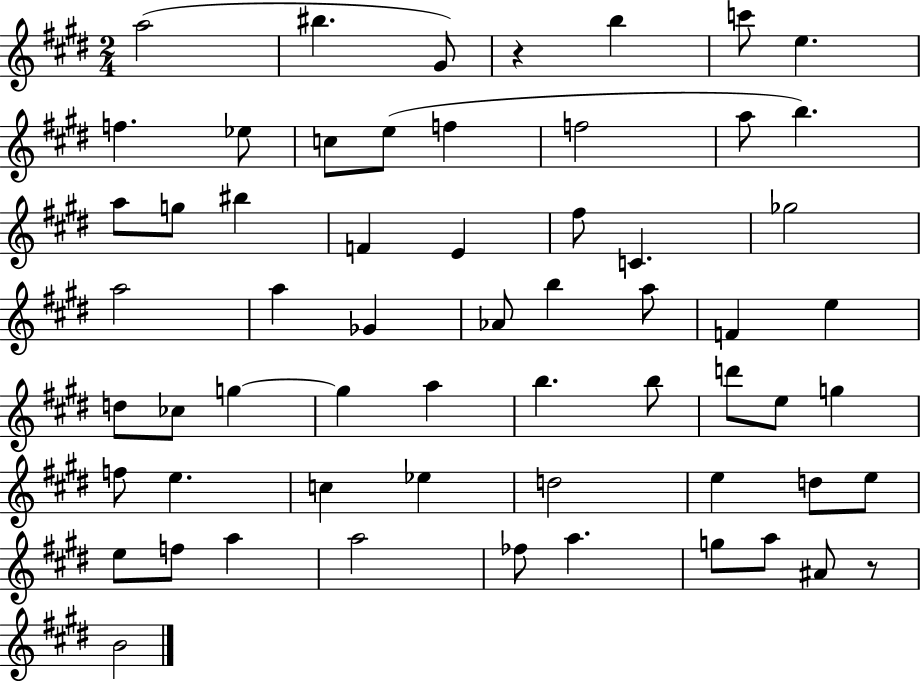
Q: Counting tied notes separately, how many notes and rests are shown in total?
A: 60